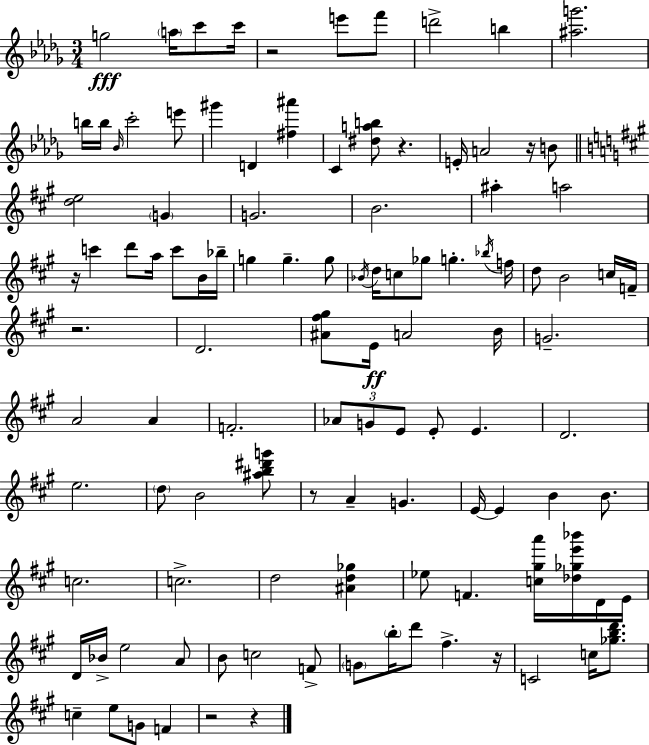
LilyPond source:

{
  \clef treble
  \numericTimeSignature
  \time 3/4
  \key bes \minor
  g''2\fff \parenthesize a''16 c'''8 c'''16 | r2 e'''8 f'''8 | d'''2-> b''4 | <ais'' g'''>2. | \break b''16 b''16 \grace { bes'16 } c'''2-. e'''8 | gis'''4 d'4 <fis'' ais'''>4 | c'4 <dis'' a'' b''>8 r4. | e'16-. a'2 r16 b'8 | \break \bar "||" \break \key a \major <d'' e''>2 \parenthesize g'4 | g'2. | b'2. | ais''4-. a''2 | \break r16 c'''4 d'''8 a''16 c'''8 b'16 bes''16-- | g''4 g''4.-- g''8 | \acciaccatura { bes'16 } d''16 c''8 ges''8 g''4.-. \acciaccatura { bes''16 } f''16 | d''8 b'2 c''16 f'16-- | \break r2. | d'2. | <ais' fis'' gis''>8 e'16\ff a'2 b'16 | g'2.-- | \break a'2 a'4 | f'2.-. | \tuplet 3/2 { aes'8 g'8 e'8 } e'8-. e'4. | d'2. | \break e''2. | \parenthesize d''8 b'2 <ais'' b'' dis''' g'''>8 | r8 a'4-- g'4. | e'16~ e'4 b'4 b'8. | \break c''2. | c''2.-> | d''2 <ais' d'' ges''>4 | ees''8 f'4. <c'' gis'' a'''>16 <des'' ges'' e''' bes'''>16 d'16 e'16 | \break d'16 bes'16-> e''2 a'8 | b'8 c''2 f'8-> | \parenthesize g'8 \parenthesize b''16-. d'''8 fis''4.-> r16 | c'2 c''16 <ges'' b'' d'''>8. | \break c''4-- e''8 g'8 f'4 | r2 r4 | \bar "|."
}